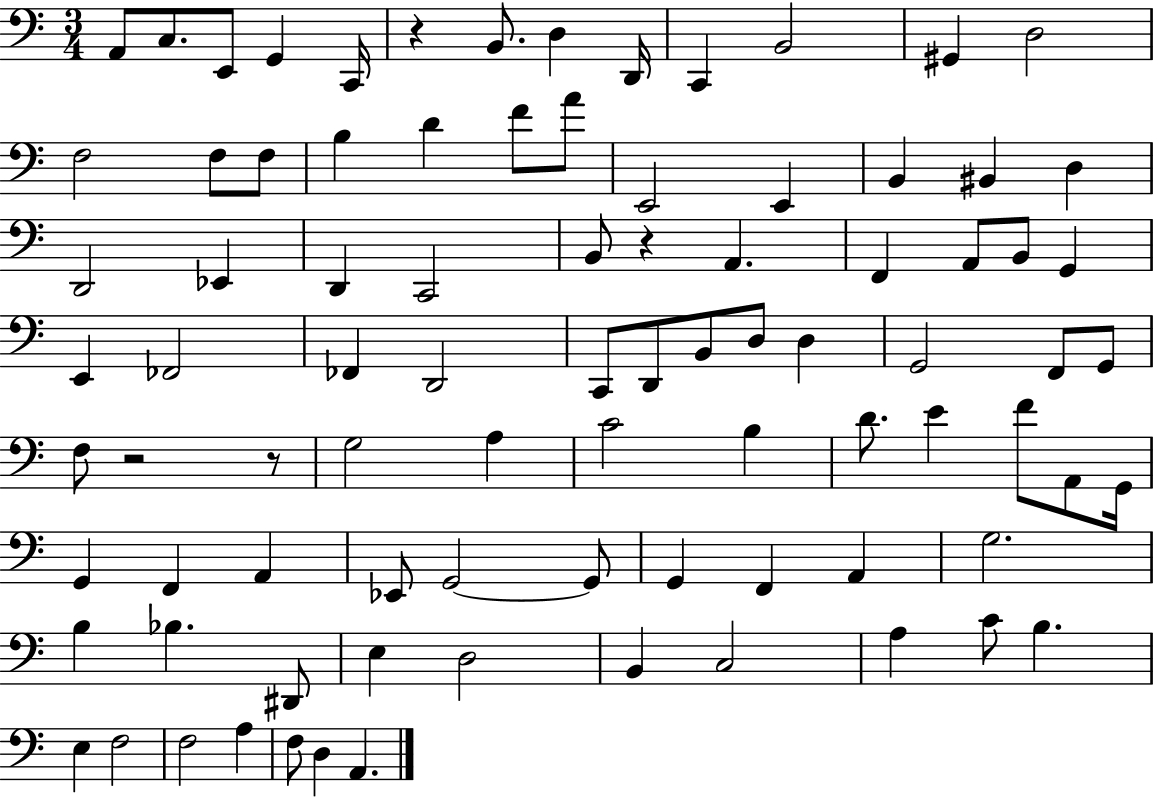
{
  \clef bass
  \numericTimeSignature
  \time 3/4
  \key c \major
  a,8 c8. e,8 g,4 c,16 | r4 b,8. d4 d,16 | c,4 b,2 | gis,4 d2 | \break f2 f8 f8 | b4 d'4 f'8 a'8 | e,2 e,4 | b,4 bis,4 d4 | \break d,2 ees,4 | d,4 c,2 | b,8 r4 a,4. | f,4 a,8 b,8 g,4 | \break e,4 fes,2 | fes,4 d,2 | c,8 d,8 b,8 d8 d4 | g,2 f,8 g,8 | \break f8 r2 r8 | g2 a4 | c'2 b4 | d'8. e'4 f'8 a,8 g,16 | \break g,4 f,4 a,4 | ees,8 g,2~ g,8 | g,4 f,4 a,4 | g2. | \break b4 bes4. dis,8 | e4 d2 | b,4 c2 | a4 c'8 b4. | \break e4 f2 | f2 a4 | f8 d4 a,4. | \bar "|."
}